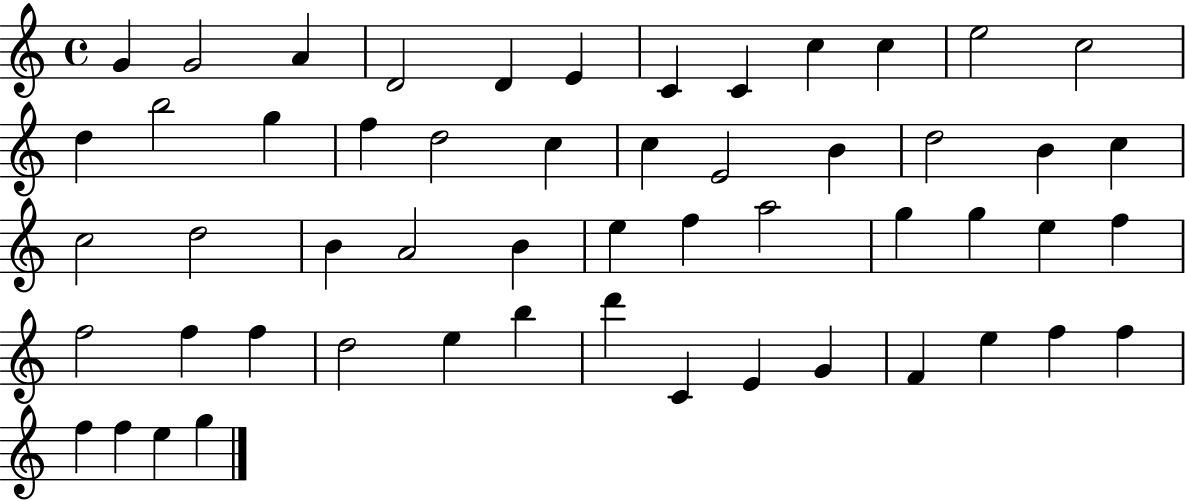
G4/q G4/h A4/q D4/h D4/q E4/q C4/q C4/q C5/q C5/q E5/h C5/h D5/q B5/h G5/q F5/q D5/h C5/q C5/q E4/h B4/q D5/h B4/q C5/q C5/h D5/h B4/q A4/h B4/q E5/q F5/q A5/h G5/q G5/q E5/q F5/q F5/h F5/q F5/q D5/h E5/q B5/q D6/q C4/q E4/q G4/q F4/q E5/q F5/q F5/q F5/q F5/q E5/q G5/q